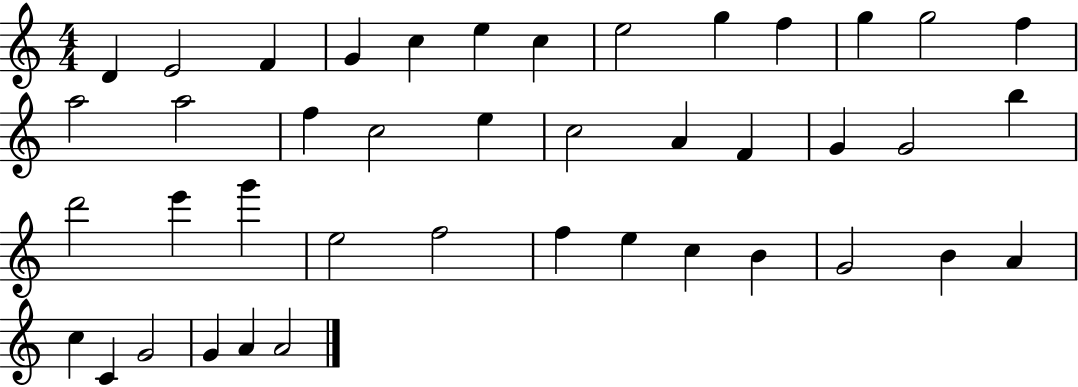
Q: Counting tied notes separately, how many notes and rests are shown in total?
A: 42